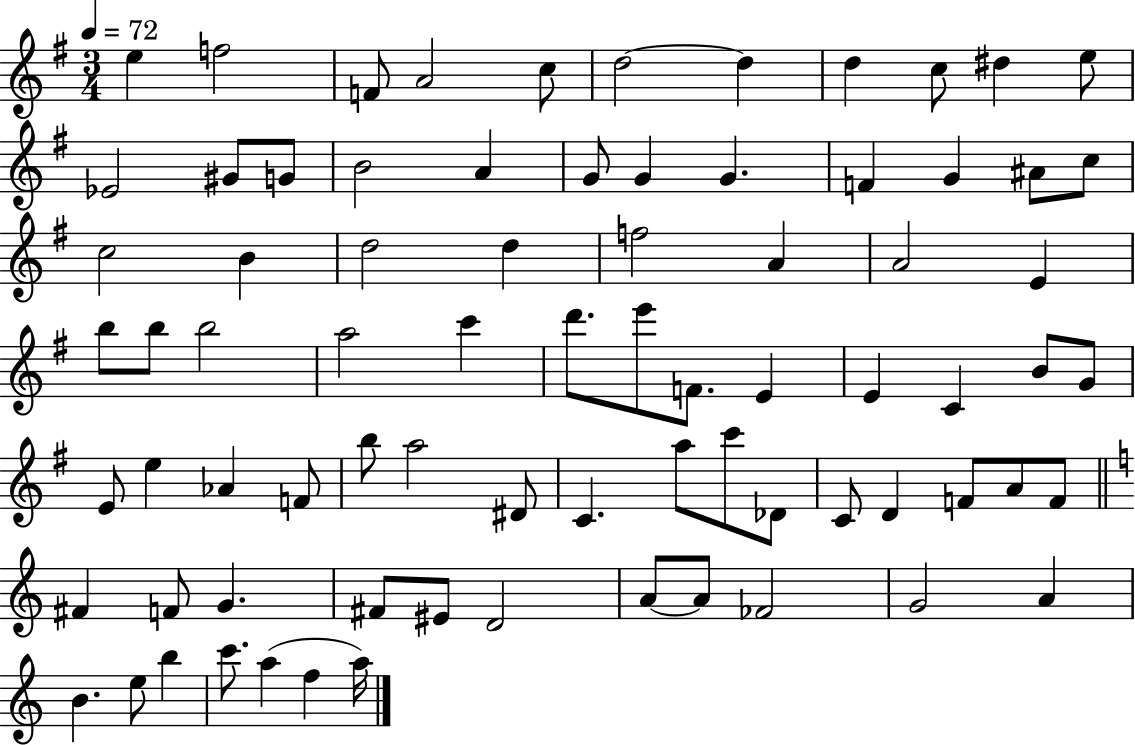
{
  \clef treble
  \numericTimeSignature
  \time 3/4
  \key g \major
  \tempo 4 = 72
  e''4 f''2 | f'8 a'2 c''8 | d''2~ d''4 | d''4 c''8 dis''4 e''8 | \break ees'2 gis'8 g'8 | b'2 a'4 | g'8 g'4 g'4. | f'4 g'4 ais'8 c''8 | \break c''2 b'4 | d''2 d''4 | f''2 a'4 | a'2 e'4 | \break b''8 b''8 b''2 | a''2 c'''4 | d'''8. e'''8 f'8. e'4 | e'4 c'4 b'8 g'8 | \break e'8 e''4 aes'4 f'8 | b''8 a''2 dis'8 | c'4. a''8 c'''8 des'8 | c'8 d'4 f'8 a'8 f'8 | \break \bar "||" \break \key c \major fis'4 f'8 g'4. | fis'8 eis'8 d'2 | a'8~ a'8 fes'2 | g'2 a'4 | \break b'4. e''8 b''4 | c'''8. a''4( f''4 a''16) | \bar "|."
}